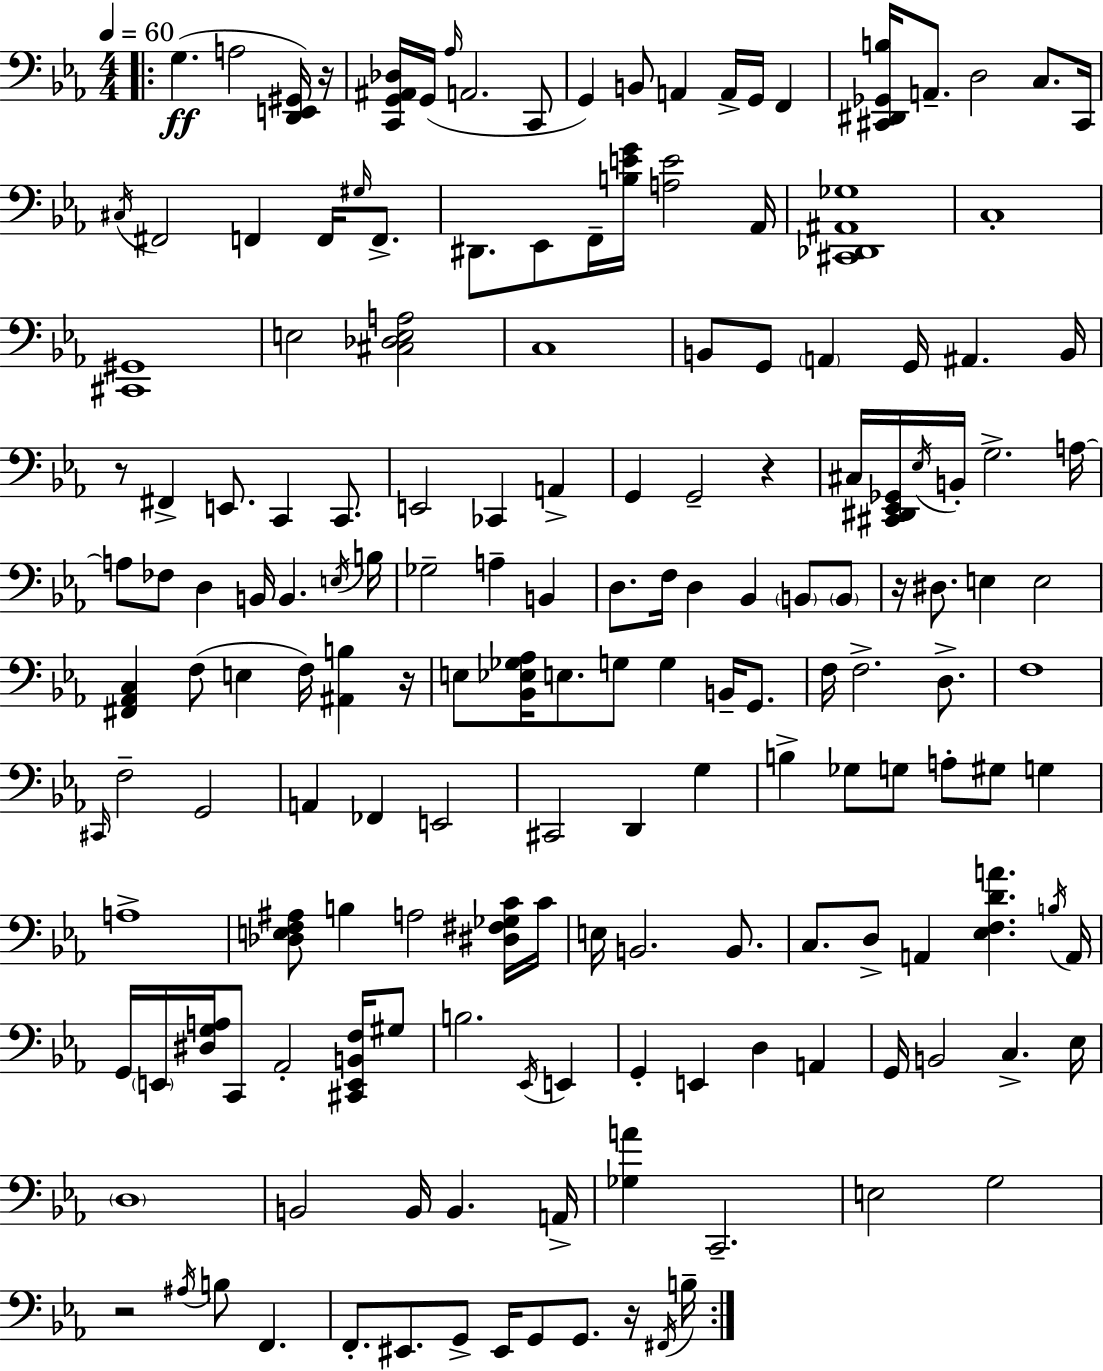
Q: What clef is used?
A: bass